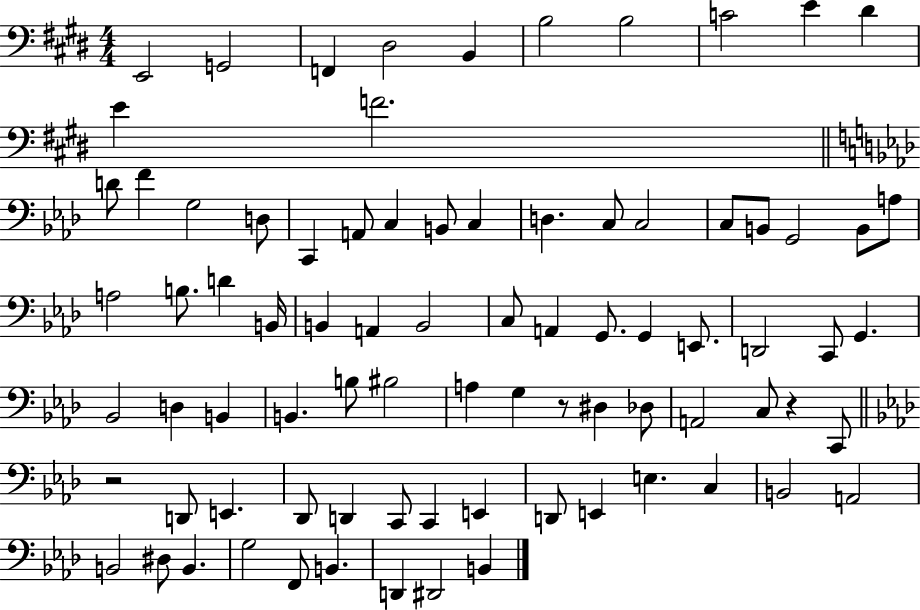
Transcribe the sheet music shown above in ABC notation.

X:1
T:
M:4/4
L:1/8
K:E clef=bass
E,,4 =G,,4 | =F,,2 D,4 B,,2 | B,4 B,4 | =C4 E2 D2 |
E2 =F6 ||
K:Ab clef=bass
=D F2 G,4 =D, | C,,2 =A,, C,2 =B,, C,2 | =D,3 C, C,4 | C, =B,, G,,4 =B,, =A, |
=A,4 =B,3/2 =D2 =B,,/2 | =B,,2 =A,,2 =B,,4 | C, =A,,2 G,,3/2 G,,2 =E,,3/2 | =D,,4 C,, G,,3 |
B,,4 =D,2 =B,,2 | =B,,3 =B, ^B,4 | =A,2 G,2 z ^D,2 _D, | =A,,4 C, z2 C,, ||
K:Fm clef=bass
z4 =D,, =E,,3 | D,, =D,,2 C,, C,,2 =E,,2 | =D,, =E,,2 =E,3 C,2 | =B,,4 =A,,4 |
=B,,4 ^D, =B,,3 | G,4 F,, =B,,3 | =D,,2 ^D,,4 =B,,2 |]